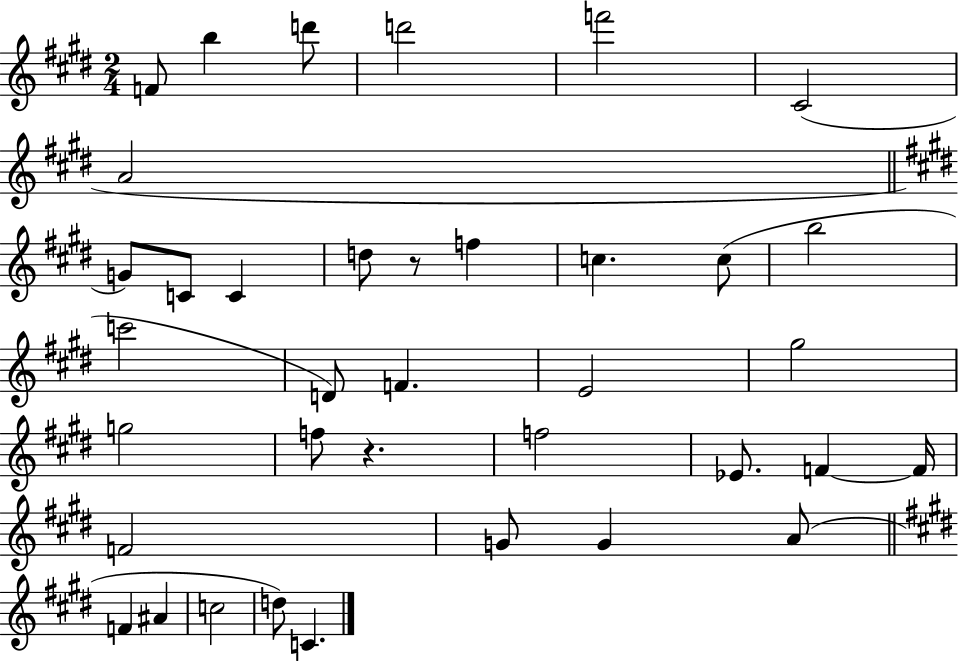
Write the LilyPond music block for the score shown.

{
  \clef treble
  \numericTimeSignature
  \time 2/4
  \key e \major
  f'8 b''4 d'''8 | d'''2 | f'''2 | cis'2( | \break a'2 | \bar "||" \break \key e \major g'8) c'8 c'4 | d''8 r8 f''4 | c''4. c''8( | b''2 | \break c'''2 | d'8) f'4. | e'2 | gis''2 | \break g''2 | f''8 r4. | f''2 | ees'8. f'4~ f'16 | \break f'2 | g'8 g'4 a'8( | \bar "||" \break \key e \major f'4 ais'4 | c''2 | d''8) c'4. | \bar "|."
}